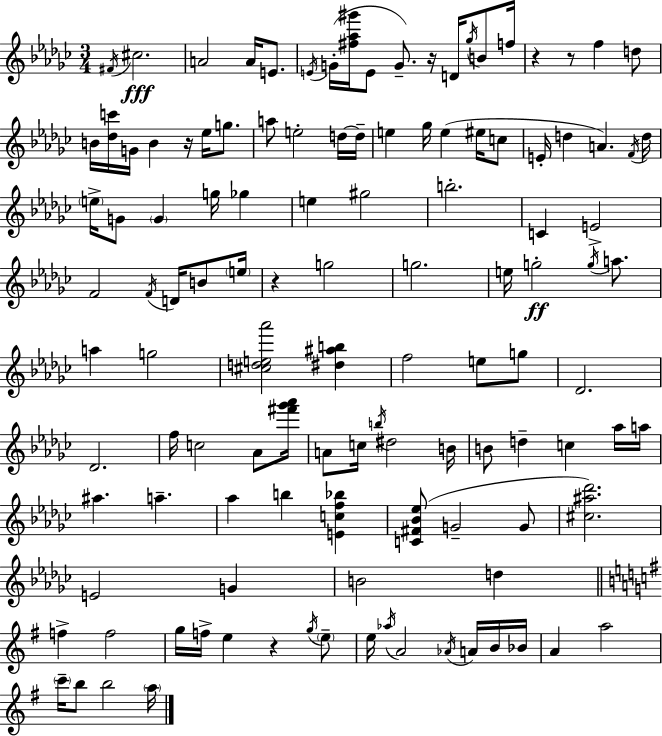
{
  \clef treble
  \numericTimeSignature
  \time 3/4
  \key ees \minor
  \acciaccatura { fis'16 }\fff cis''2. | a'2 a'16 e'8. | \acciaccatura { e'16 }( g'16-. <fis'' aes'' gis'''>16 e'8 g'8.--) r16 d'16 \acciaccatura { ges''16 } b'8 f''16 | r4 r8 f''4 d''8 | \break b'16 <des'' c'''>16 g'16 b'4 r16 ees''16 g''8. | a''8 e''2-. d''16~ d''16-- | e''4 ges''16 e''4( eis''16 c''8 | e'16-. d''4 a'4.) \acciaccatura { f'16 } d''16 | \break \parenthesize e''16-> g'8 \parenthesize g'4 g''16 ges''4 | e''4 gis''2 | b''2.-. | c'4 e'2-> | \break f'2 \acciaccatura { f'16 } d'16 b'8 \parenthesize e''16 | r4 g''2 | g''2. | e''16 g''2-.\ff \acciaccatura { g''16 } a''8. | \break a''4 g''2 | <cis'' d'' e'' aes'''>2 <dis'' ais'' b''>4 | f''2 e''8 g''8 | des'2. | \break des'2. | f''16 c''2 aes'8 <fis''' ges''' aes'''>16 | a'8 c''16 \acciaccatura { b''16 } dis''2 b'16 | b'8 d''4-- c''4 aes''16 a''16 | \break ais''4. a''4.-- | aes''4 b''4 <e' c'' f'' bes''>4 | <c' fis' bes' ees''>8( g'2-- g'8 | <cis'' ais'' des'''>2.) | \break e'2 g'4 | b'2 d''4 | \bar "||" \break \key g \major f''4-> f''2 | g''16 f''16-> e''4 r4 \acciaccatura { g''16 } \parenthesize e''8-- | e''16 \acciaccatura { aes''16 } a'2 \acciaccatura { aes'16 } a'16 b'16 bes'16 | a'4 a''2 | \break \parenthesize c'''16-- b''8 b''2 \parenthesize a''16 | \bar "|."
}